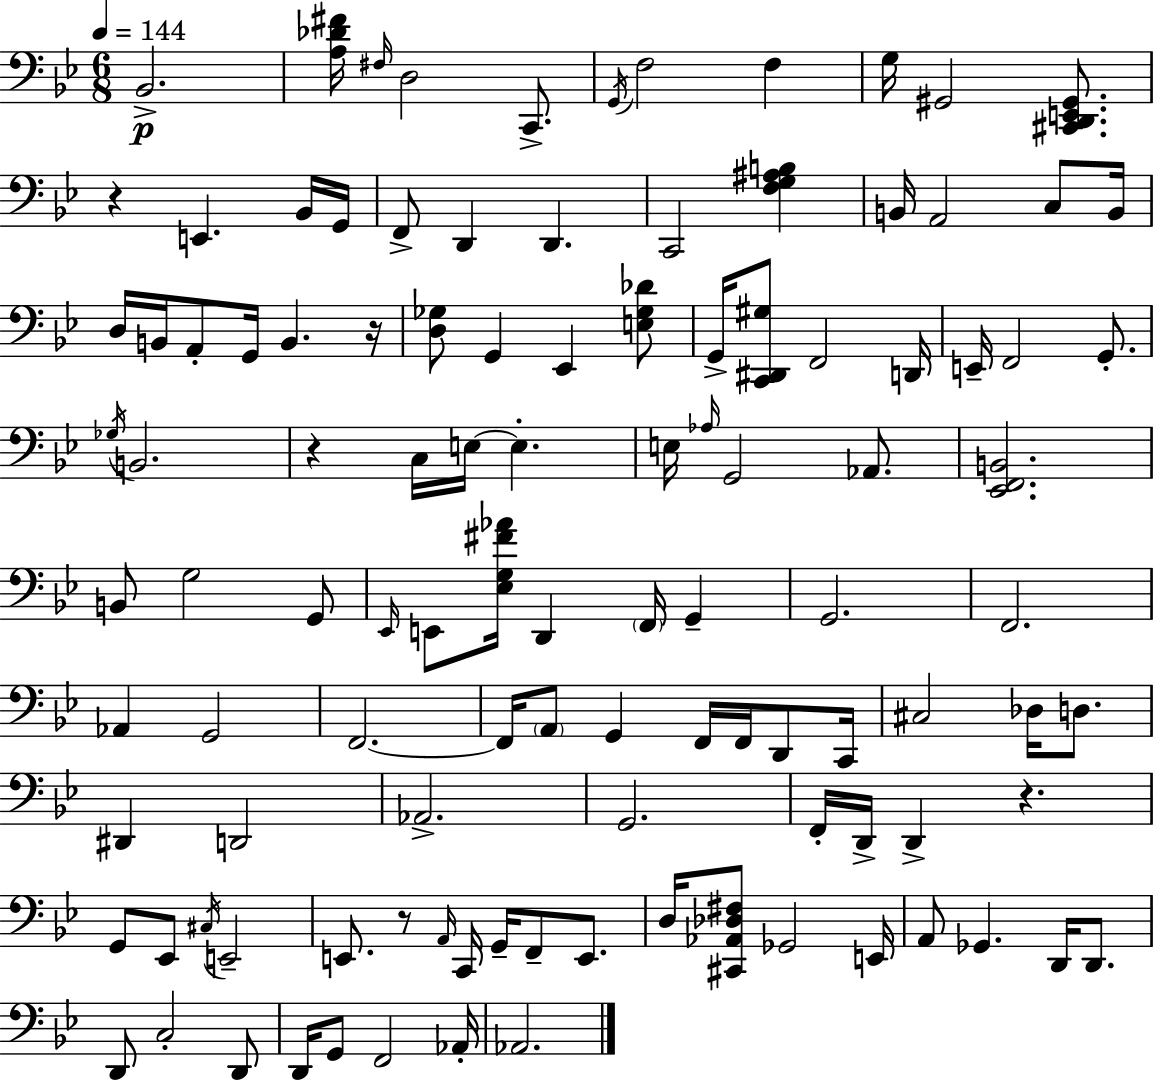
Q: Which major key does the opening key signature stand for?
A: Bb major